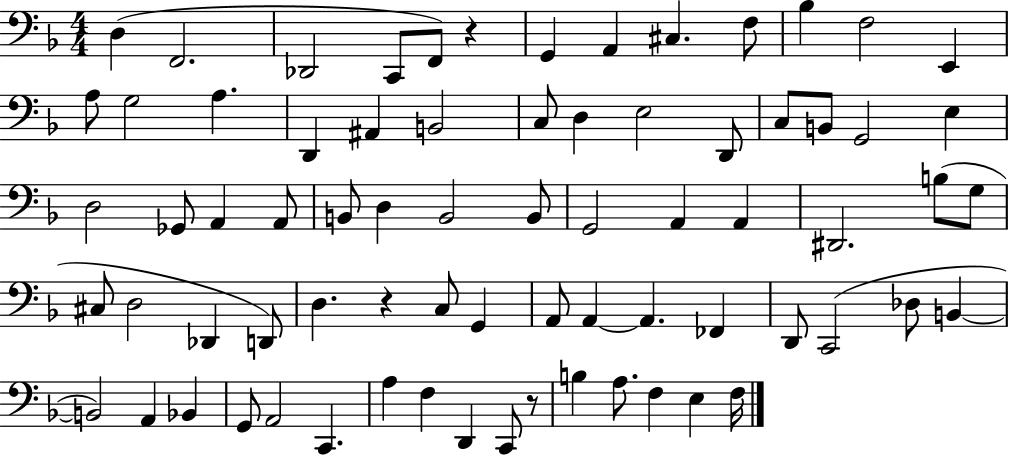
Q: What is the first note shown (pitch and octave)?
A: D3